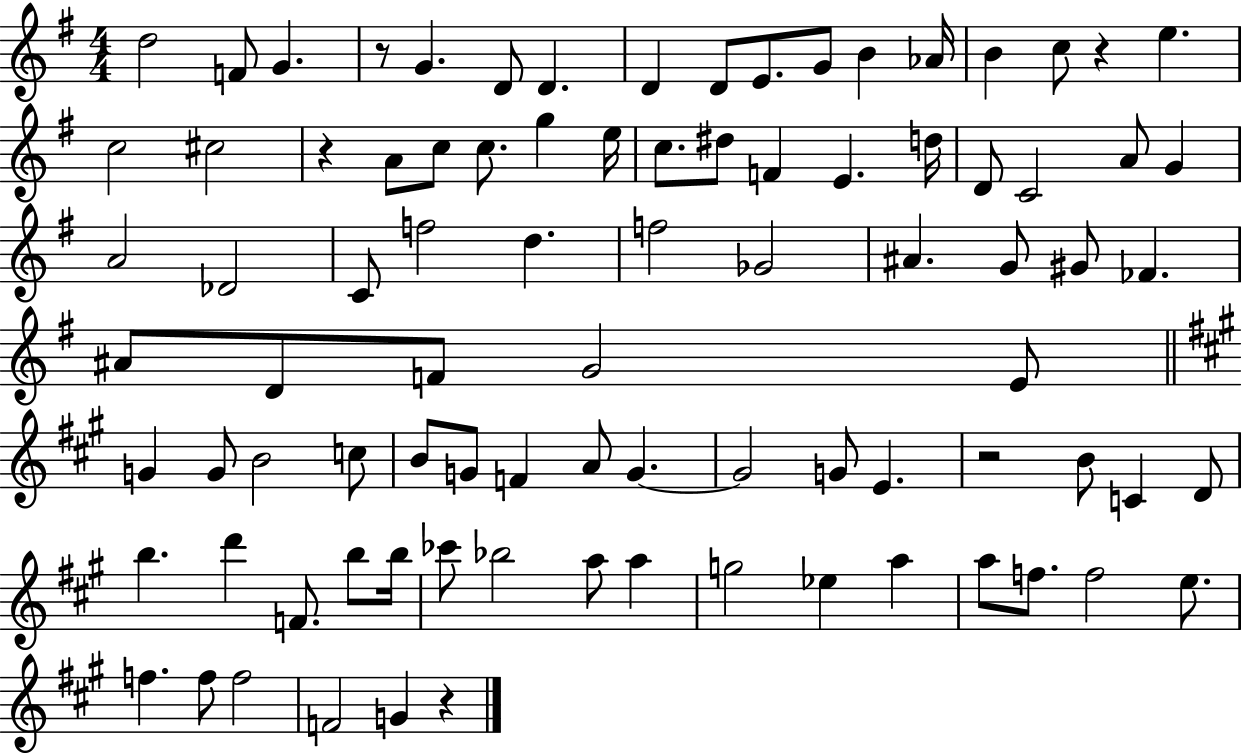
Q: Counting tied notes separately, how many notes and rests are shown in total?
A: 88